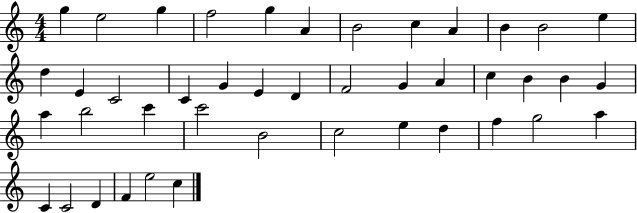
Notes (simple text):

G5/q E5/h G5/q F5/h G5/q A4/q B4/h C5/q A4/q B4/q B4/h E5/q D5/q E4/q C4/h C4/q G4/q E4/q D4/q F4/h G4/q A4/q C5/q B4/q B4/q G4/q A5/q B5/h C6/q C6/h B4/h C5/h E5/q D5/q F5/q G5/h A5/q C4/q C4/h D4/q F4/q E5/h C5/q